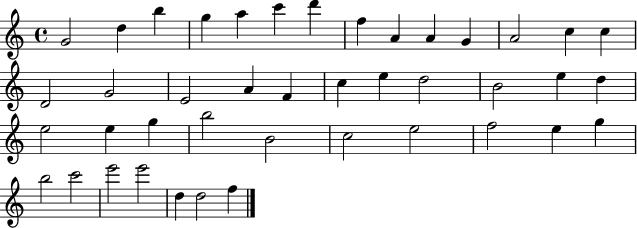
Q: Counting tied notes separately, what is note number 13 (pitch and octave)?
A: C5